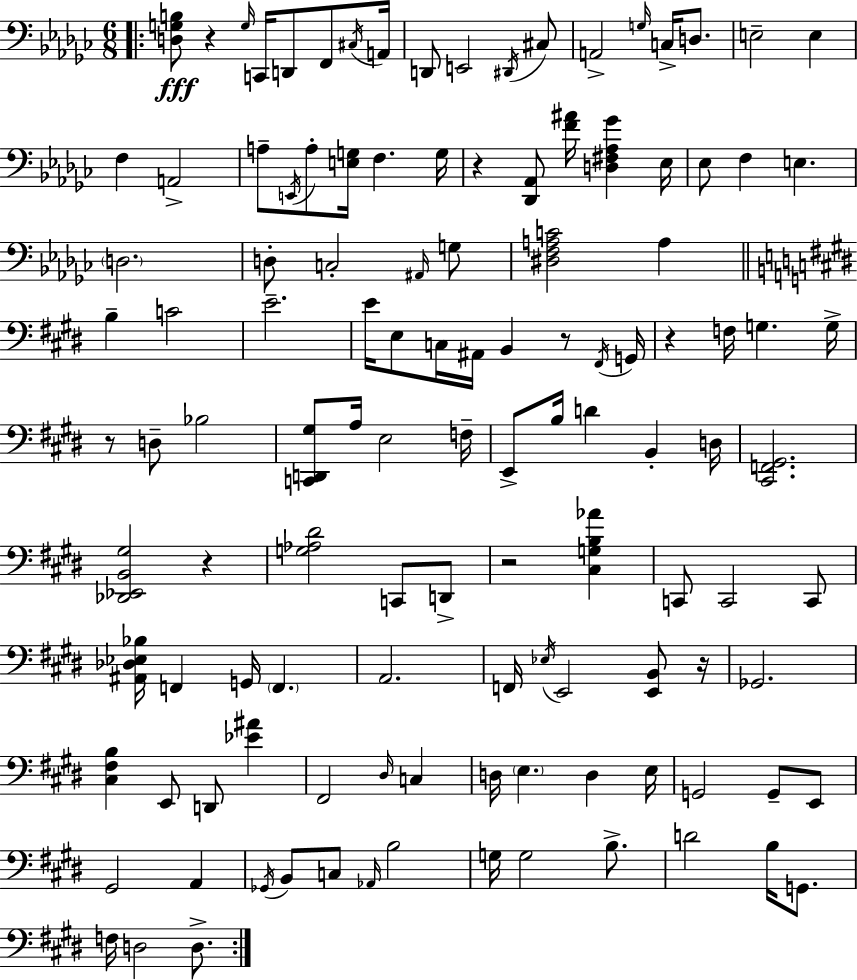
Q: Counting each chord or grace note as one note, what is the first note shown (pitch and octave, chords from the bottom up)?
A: [D3,G3,B3]